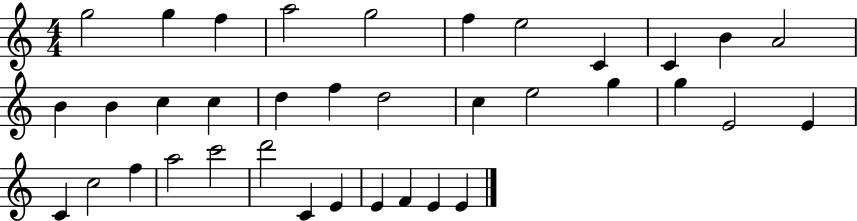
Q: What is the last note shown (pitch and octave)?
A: E4